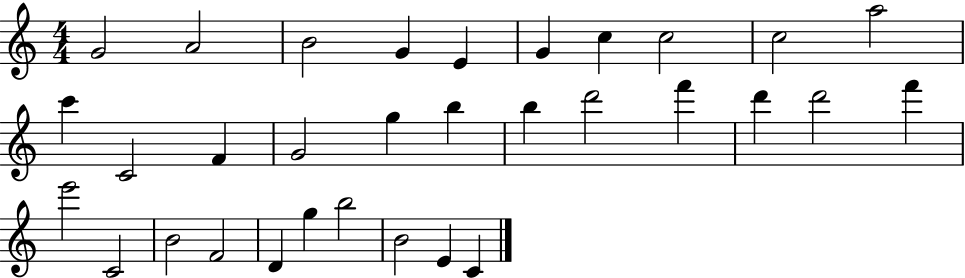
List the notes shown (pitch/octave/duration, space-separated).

G4/h A4/h B4/h G4/q E4/q G4/q C5/q C5/h C5/h A5/h C6/q C4/h F4/q G4/h G5/q B5/q B5/q D6/h F6/q D6/q D6/h F6/q E6/h C4/h B4/h F4/h D4/q G5/q B5/h B4/h E4/q C4/q